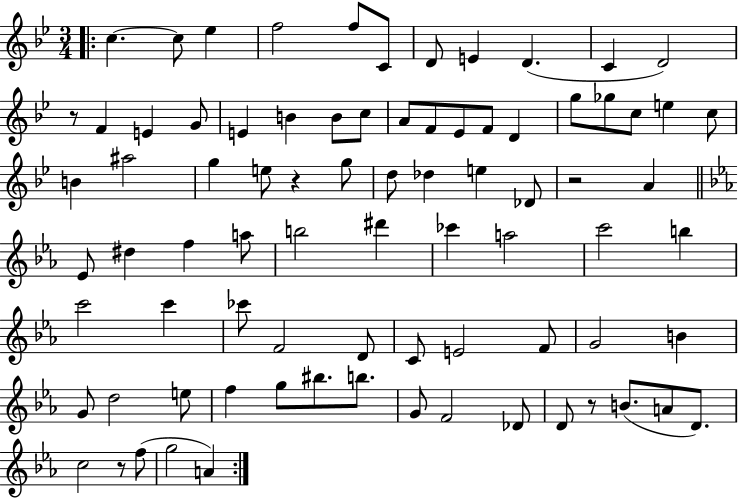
X:1
T:
M:3/4
L:1/8
K:Bb
|: c3- c e2 | f4 f C | D =E2 (D3 | C2 D4) |
z F2 =E2 G | =E2 =B2 =B c | A F E F D2 | g _g c =e2 c |
=B2 ^a4 | g2 =e z2 g | d _d2 =e2 _D | z4 A2 ||
K:Cm
E ^d2 f2 =a | =b4 ^d'2 | _c'2 =a4 | c'4 =b2 |
c'4 c'2 | _c' F4 D | C =E4 F | G4 =B2 |
G d4 =e | f2 g ^b3/2 =b3/2 | G F4 _D | D z (=B3/2 =A D3/2) |
c4 z (f | g4 =A2) :|